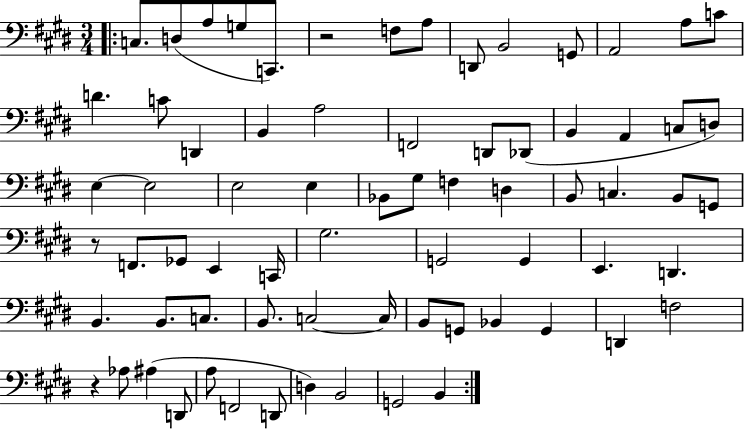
{
  \clef bass
  \numericTimeSignature
  \time 3/4
  \key e \major
  \repeat volta 2 { \bar ".|:" c8. d8( a8 g8 c,8.) | r2 f8 a8 | d,8 b,2 g,8 | a,2 a8 c'8 | \break d'4. c'8 d,4 | b,4 a2 | f,2 d,8 des,8( | b,4 a,4 c8 d8) | \break e4~ e2 | e2 e4 | bes,8 gis8 f4 d4 | b,8 c4. b,8 g,8 | \break r8 f,8. ges,8 e,4 c,16 | gis2. | g,2 g,4 | e,4. d,4. | \break b,4. b,8. c8. | b,8. c2~ c16 | b,8 g,8 bes,4 g,4 | d,4 f2 | \break r4 aes8 ais4( d,8 | a8 f,2 d,8 | d4) b,2 | g,2 b,4 | \break }
}